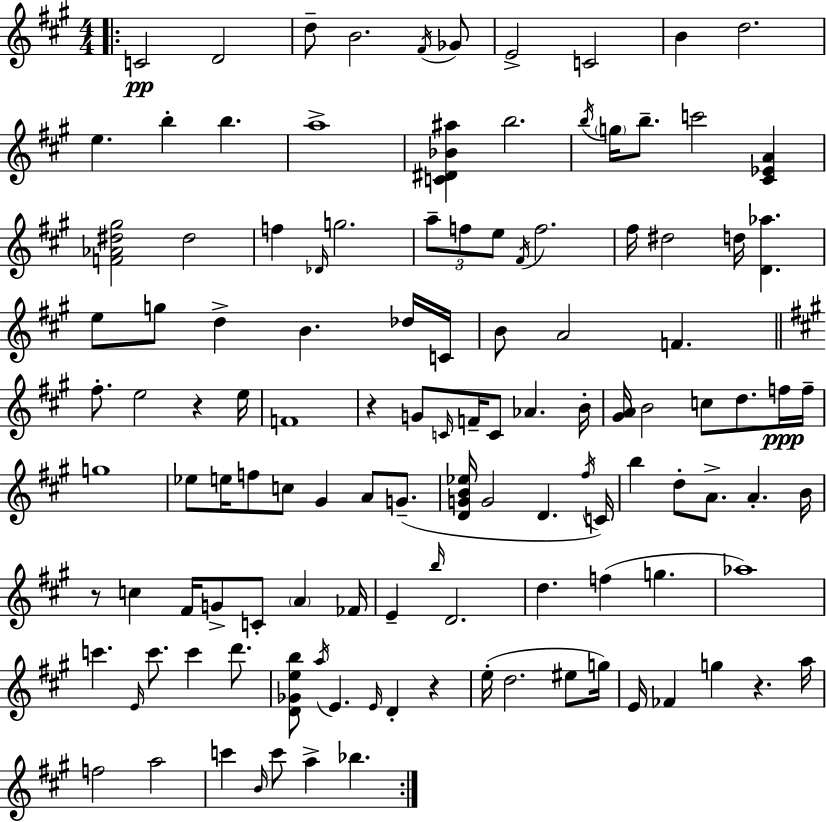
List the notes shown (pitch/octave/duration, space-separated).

C4/h D4/h D5/e B4/h. {F#4/s} Gb4/e E4/h C4/h B4/q D5/h. E5/q. B5/q B5/q. A5/w [C4,D#4,Bb4,A#5]/q B5/h. {B5/s} G5/s B5/e. C6/h [C#4,Eb4,A4]/q [F4,Ab4,D#5,G#5]/h D#5/h F5/q {Db4/s} G5/h. 3(A5/e F5/e E5/e) {F#4/s} F5/h. F#5/s D#5/h D5/s [D4,Ab5]/q. E5/e G5/e D5/q B4/q. Db5/s C4/s B4/e A4/h F4/q. F#5/e. E5/h R/q E5/s F4/w R/q G4/e {C4/s} F4/s C4/e Ab4/q. B4/s [G#4,A4]/s B4/h C5/e D5/e. F5/s F5/s G5/w Eb5/e E5/s F5/e C5/e G#4/q A4/e G4/e. [D4,G4,B4,Eb5]/s G4/h D4/q. {F#5/s} C4/s B5/q D5/e A4/e. A4/q. B4/s R/e C5/q F#4/s G4/e C4/e A4/q Fb4/s E4/q {B5/s} D4/h. D5/q. F5/q G5/q. Ab5/w C6/q. {E4/s} C6/e. C6/q D6/e. [D4,Gb4,E5,B5]/e {A5/s} E4/q. {E4/s} D4/q R/q E5/s D5/h. E#5/e G5/s E4/s Fb4/q G5/q R/q. A5/s F5/h A5/h C6/q {B4/s} C6/e A5/q Bb5/q.